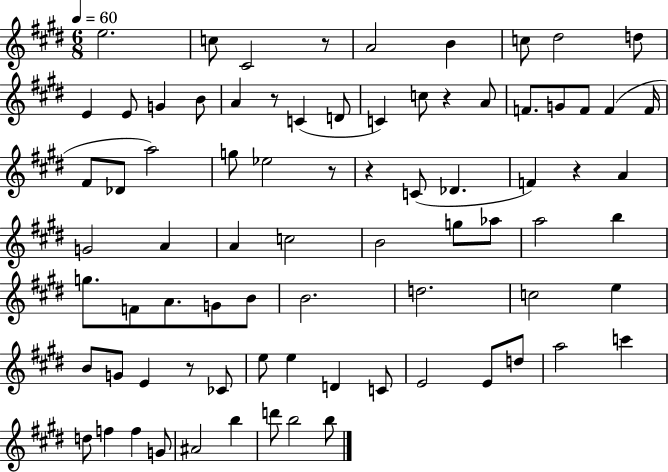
E5/h. C5/e C#4/h R/e A4/h B4/q C5/e D#5/h D5/e E4/q E4/e G4/q B4/e A4/q R/e C4/q D4/e C4/q C5/e R/q A4/e F4/e. G4/e F4/e F4/q F4/s F#4/e Db4/e A5/h G5/e Eb5/h R/e R/q C4/e Db4/q. F4/q R/q A4/q G4/h A4/q A4/q C5/h B4/h G5/e Ab5/e A5/h B5/q G5/e. F4/e A4/e. G4/e B4/e B4/h. D5/h. C5/h E5/q B4/e G4/e E4/q R/e Cb4/e E5/e E5/q D4/q C4/e E4/h E4/e D5/e A5/h C6/q D5/e F5/q F5/q G4/e A#4/h B5/q D6/e B5/h B5/e